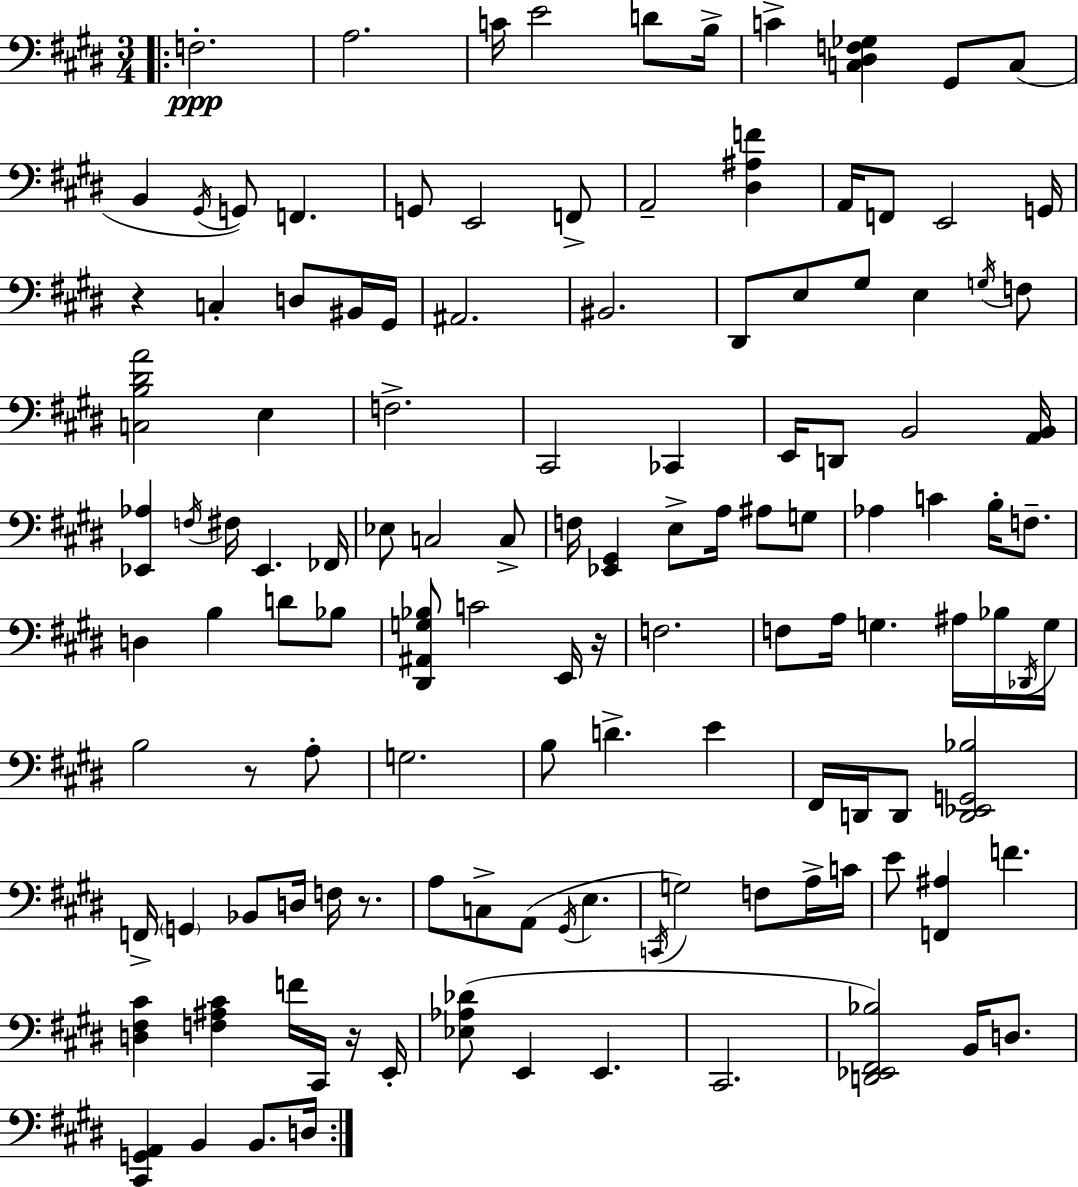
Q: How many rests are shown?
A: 5